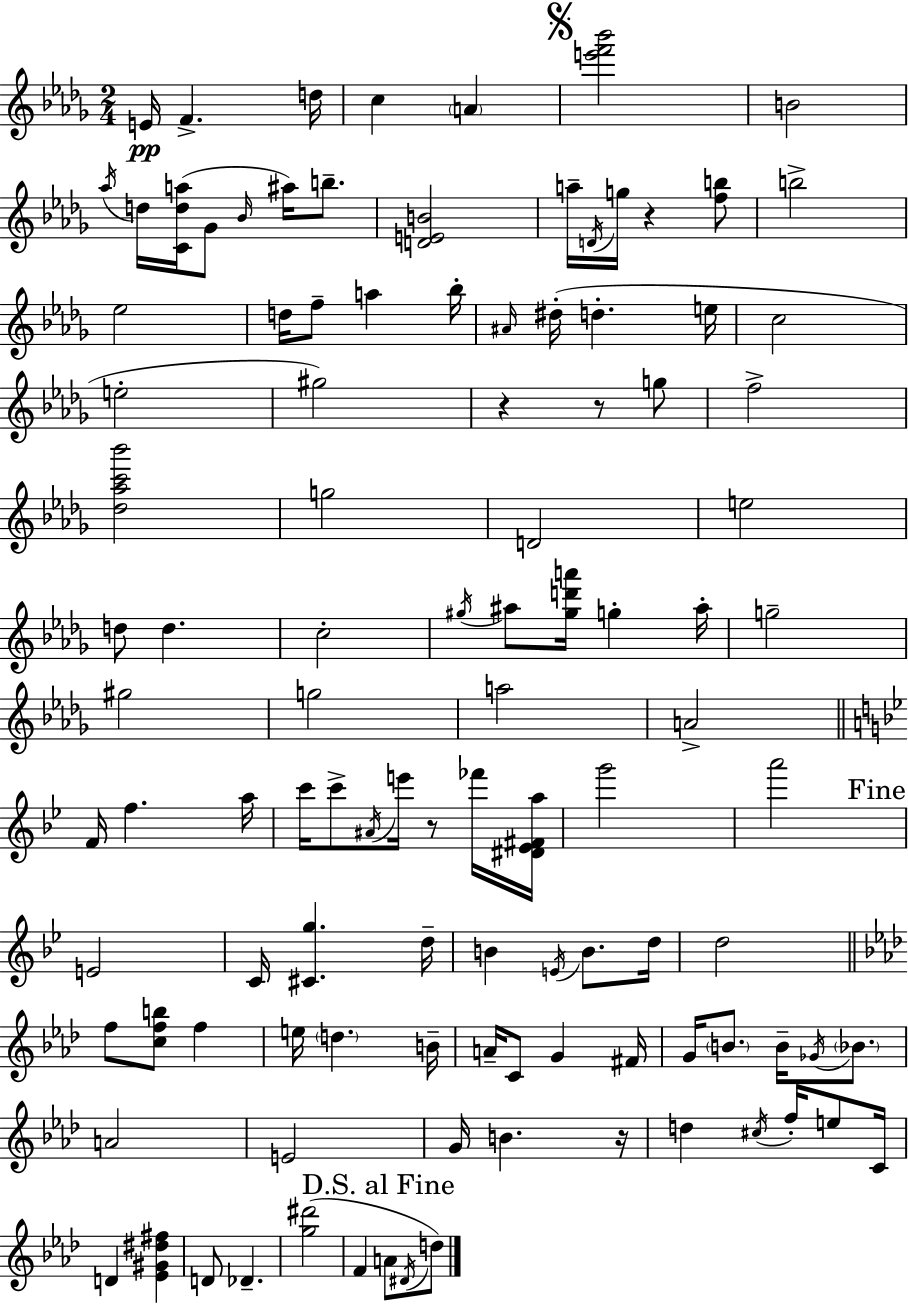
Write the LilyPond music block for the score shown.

{
  \clef treble
  \numericTimeSignature
  \time 2/4
  \key bes \minor
  e'16\pp f'4.-> d''16 | c''4 \parenthesize a'4 | \mark \markup { \musicglyph "scripts.segno" } <e''' f''' bes'''>2 | b'2 | \break \acciaccatura { aes''16 } d''16 <c' d'' a''>16( ges'8 \grace { bes'16 }) ais''16 b''8.-- | <d' e' b'>2 | a''16-- \acciaccatura { d'16 } g''16 r4 <f'' b''>8 | b''2-> | \break ees''2 | d''16 f''8-- a''4 bes''16-. | \grace { ais'16 } dis''16-.( d''4.-. e''16 | c''2 | \break e''2-. | gis''2) | r4 r8 g''8 | f''2-> | \break <des'' aes'' c''' bes'''>2 | g''2 | d'2 | e''2 | \break d''8 d''4. | c''2-. | \acciaccatura { gis''16 } ais''8 <gis'' d''' a'''>16 g''4-. ais''16-. | g''2-- | \break gis''2 | g''2 | a''2 | a'2-> | \break \bar "||" \break \key g \minor f'16 f''4. a''16 | c'''16 c'''8-> \acciaccatura { ais'16 } e'''16 r8 fes'''16 <dis' ees' fis' a''>16 | g'''2 | a'''2 | \break \once \override Score.RehearsalMark.break-visibility = #begin-of-line-invisible \once \override Score.RehearsalMark.self-alignment-X = #RIGHT \mark "Fine" e'2 | c'16 <cis' g''>4. d''16-- | b'4 \acciaccatura { e'16 } b'8. d''16 | d''2 | \break \bar "||" \break \key aes \major f''8 <c'' f'' b''>8 f''4 | e''16 \parenthesize d''4. b'16-- | a'16-- c'8 g'4 fis'16 | g'16 \parenthesize b'8. b'16-- \acciaccatura { ges'16 } \parenthesize bes'8. | \break a'2 | e'2 | g'16 b'4. r16 | d''4 \acciaccatura { cis''16 } f''16-. e''8 c'16 | \break d'4 <ees' gis' dis'' fis''>4 | d'8 des'4.-- | <g'' dis'''>2( | f'4 a'8 \acciaccatura { dis'16 } d''8) | \break \once \override Score.RehearsalMark.break-visibility = #begin-of-line-invisible \once \override Score.RehearsalMark.self-alignment-X = #RIGHT \mark "D.S. al Fine" \bar "|."
}